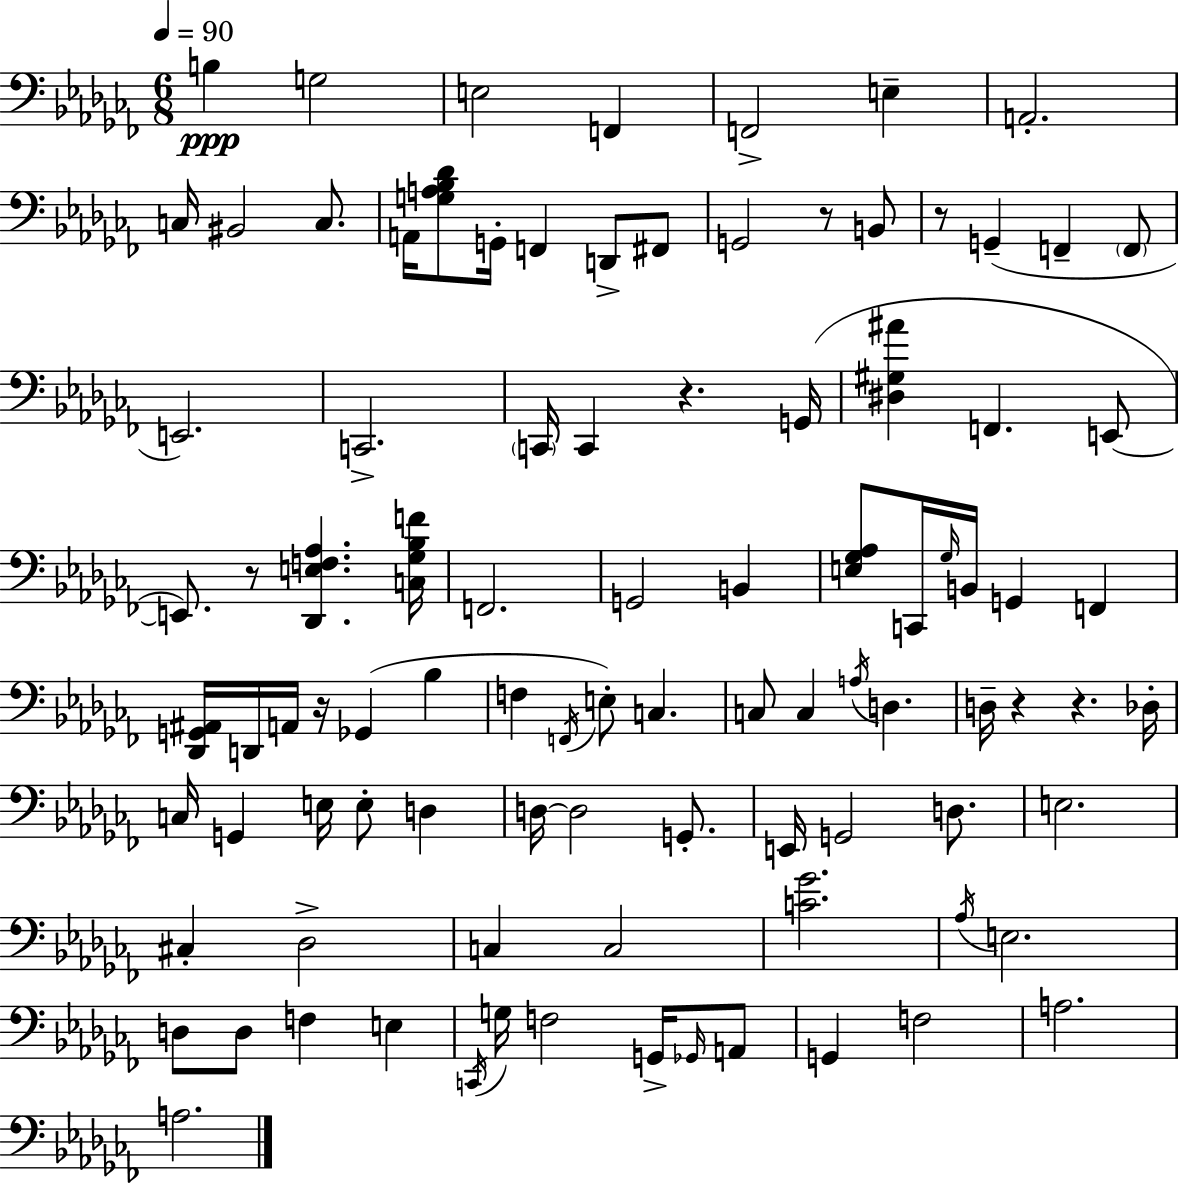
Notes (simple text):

B3/q G3/h E3/h F2/q F2/h E3/q A2/h. C3/s B#2/h C3/e. A2/s [G3,A3,Bb3,Db4]/e G2/s F2/q D2/e F#2/e G2/h R/e B2/e R/e G2/q F2/q F2/e E2/h. C2/h. C2/s C2/q R/q. G2/s [D#3,G#3,A#4]/q F2/q. E2/e E2/e. R/e [Db2,E3,F3,Ab3]/q. [C3,Gb3,Bb3,F4]/s F2/h. G2/h B2/q [E3,Gb3,Ab3]/e C2/s {Gb3/s} B2/s G2/q F2/q [Db2,G2,A#2]/s D2/s A2/s R/s Gb2/q Bb3/q F3/q {F2/s} E3/e C3/q. C3/e C3/q {A3/s} D3/q. D3/s R/q R/q. Db3/s C3/s G2/q E3/s E3/e D3/q D3/s D3/h G2/e. E2/s G2/h D3/e. E3/h. C#3/q Db3/h C3/q C3/h [C4,Gb4]/h. {Ab3/s} E3/h. D3/e D3/e F3/q E3/q {C2/s} G3/s F3/h G2/s {Gb2/s} A2/e G2/q F3/h A3/h. A3/h.